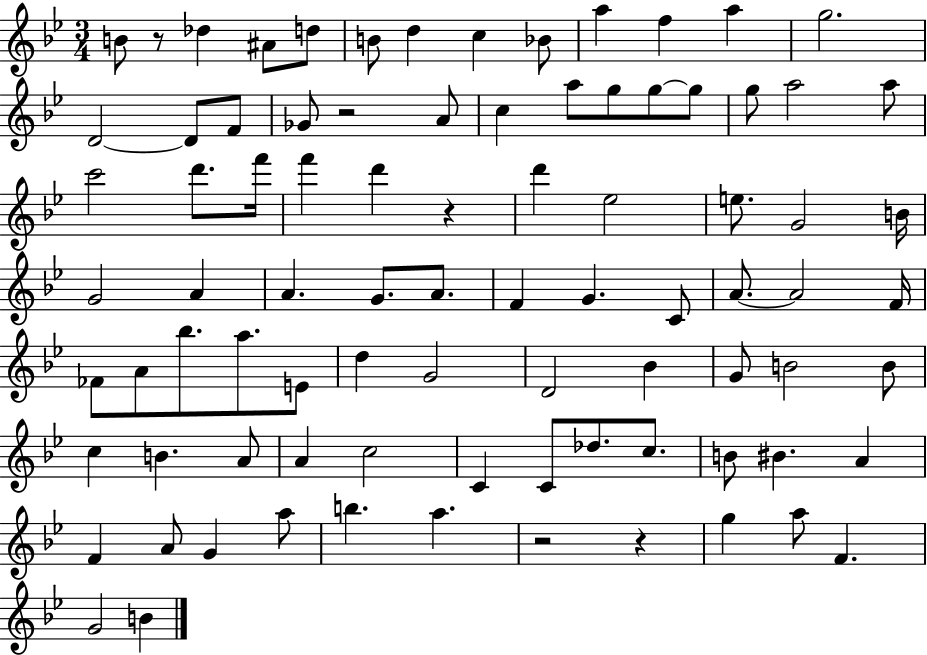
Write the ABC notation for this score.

X:1
T:
M:3/4
L:1/8
K:Bb
=B z _d2 ^A =d | =B d2 c2 _B | a2 f2 a2 | g6 |
D4- D F | _G z4 A | c2 a g g- g | g a4 a |
c'4 d'3/2 f'/2 | f'2 d'2 z2 | d'2 e4 | =e3/2 G4 =B/2 |
G4 A2 | A3 G3/2 A3/2 | F2 G3 C | A3/2- A4 F/2 |
_F A b3/2 a3/2 =E | d2 G4 | D4 B2 | G =B4 =B |
c2 =B3 A | A2 c4 | C2 C _d3/2 c3/2 | =B ^B3 A2 |
F2 A G2 a | =b3 a3 | z4 z2 | g2 a F3 |
G4 =B2 |]